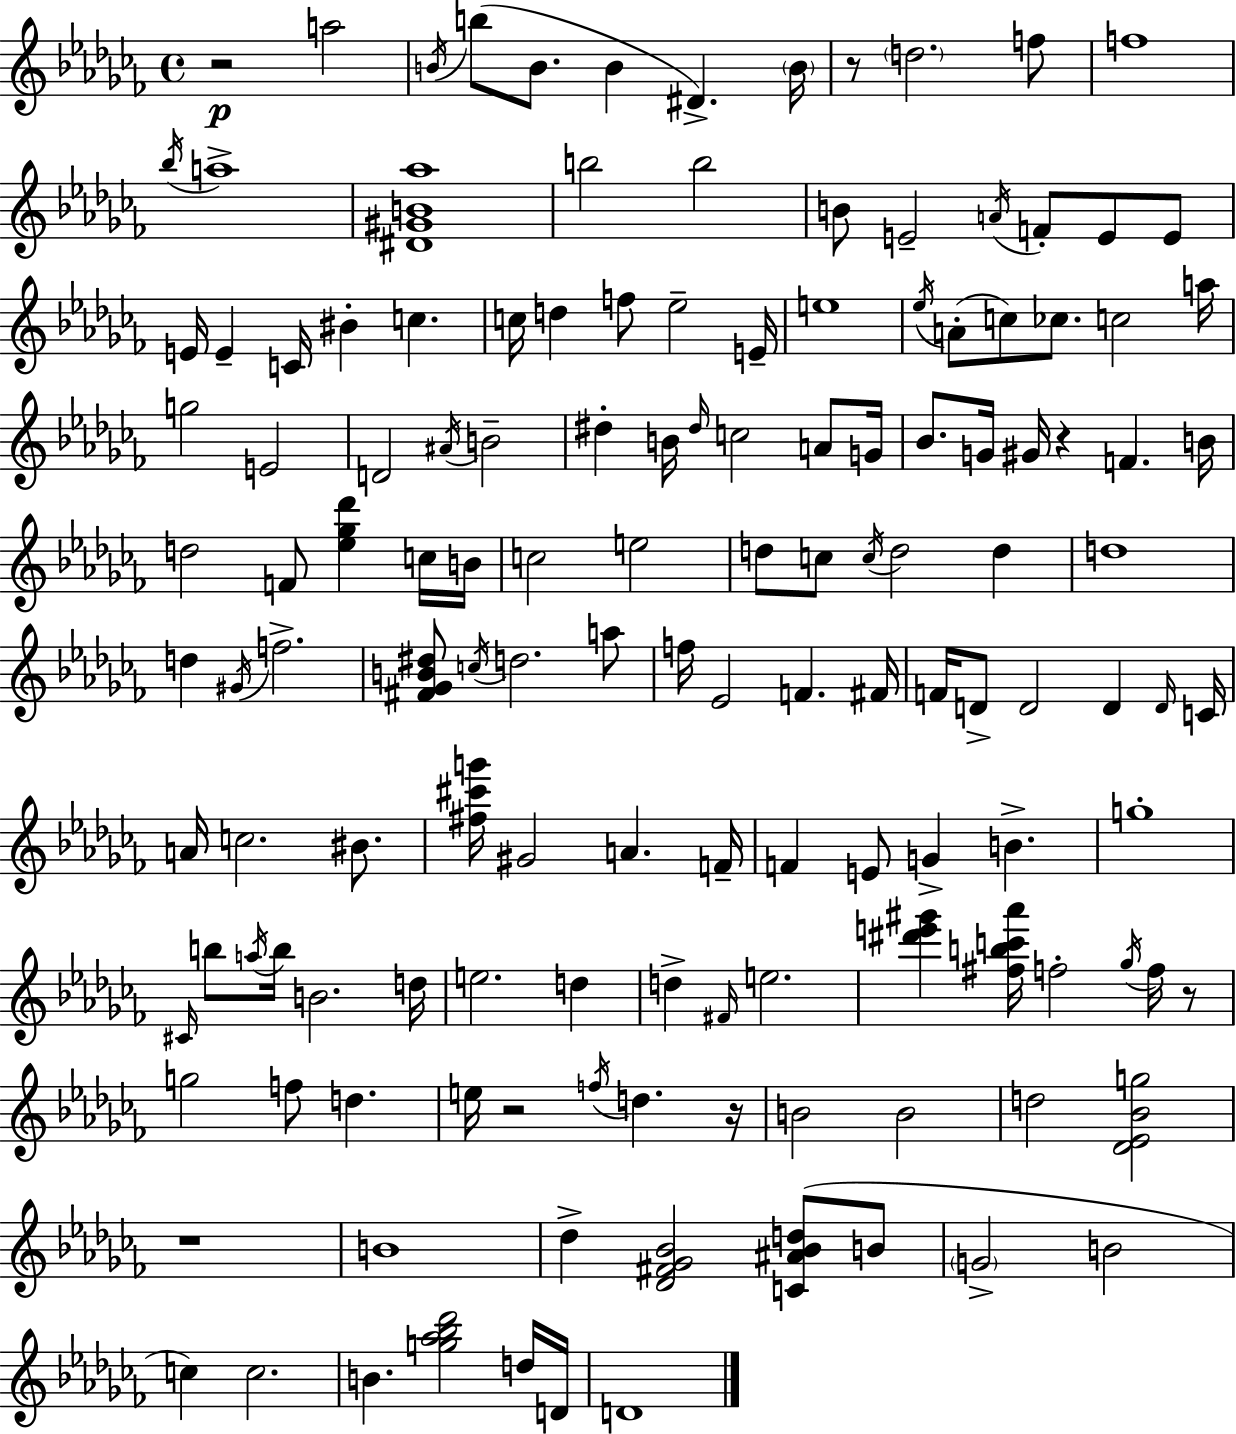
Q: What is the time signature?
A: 4/4